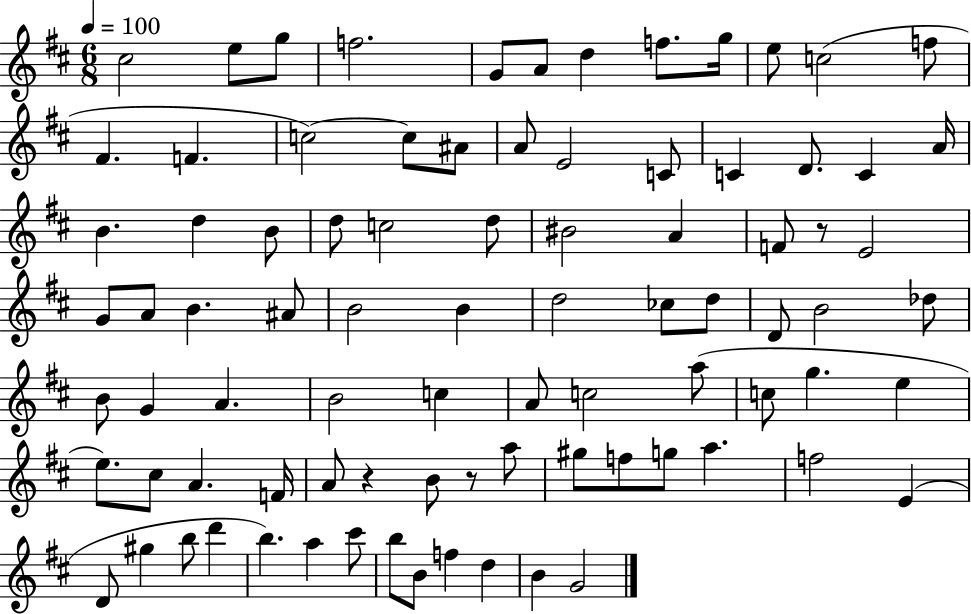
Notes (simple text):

C#5/h E5/e G5/e F5/h. G4/e A4/e D5/q F5/e. G5/s E5/e C5/h F5/e F#4/q. F4/q. C5/h C5/e A#4/e A4/e E4/h C4/e C4/q D4/e. C4/q A4/s B4/q. D5/q B4/e D5/e C5/h D5/e B#4/h A4/q F4/e R/e E4/h G4/e A4/e B4/q. A#4/e B4/h B4/q D5/h Cb5/e D5/e D4/e B4/h Db5/e B4/e G4/q A4/q. B4/h C5/q A4/e C5/h A5/e C5/e G5/q. E5/q E5/e. C#5/e A4/q. F4/s A4/e R/q B4/e R/e A5/e G#5/e F5/e G5/e A5/q. F5/h E4/q D4/e G#5/q B5/e D6/q B5/q. A5/q C#6/e B5/e B4/e F5/q D5/q B4/q G4/h